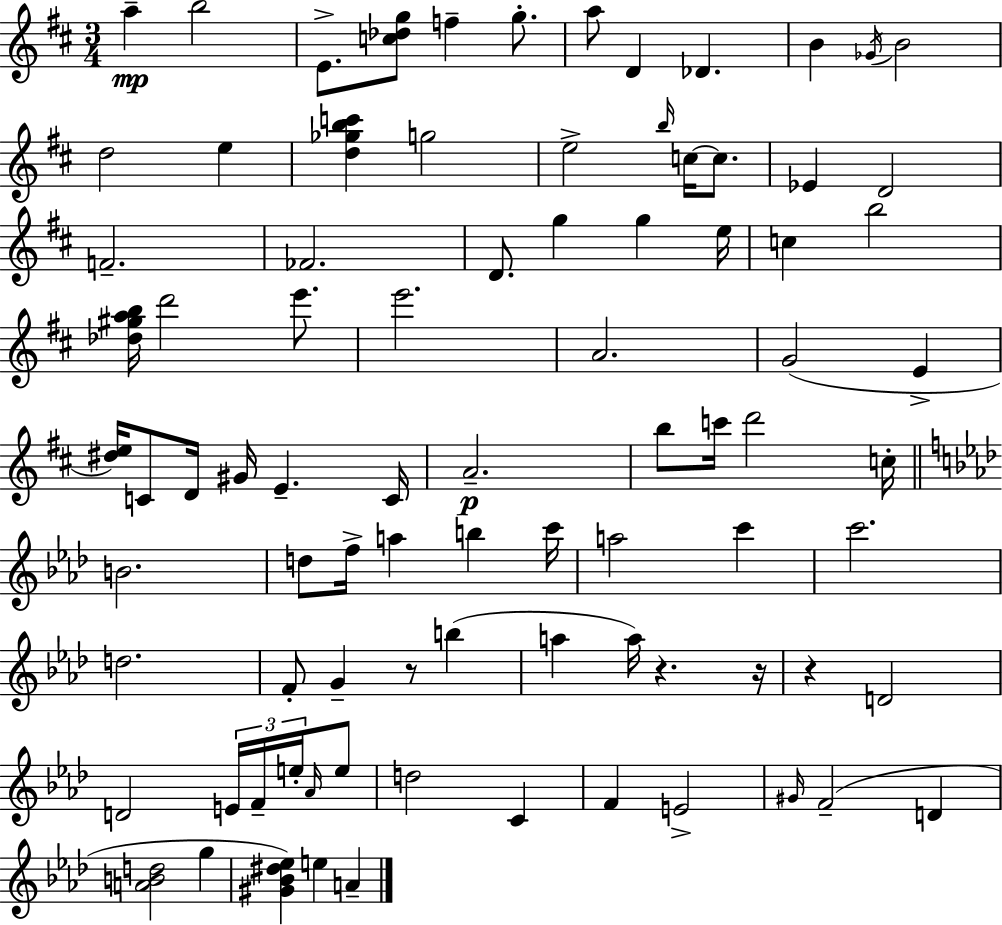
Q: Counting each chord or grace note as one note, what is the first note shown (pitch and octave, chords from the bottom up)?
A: A5